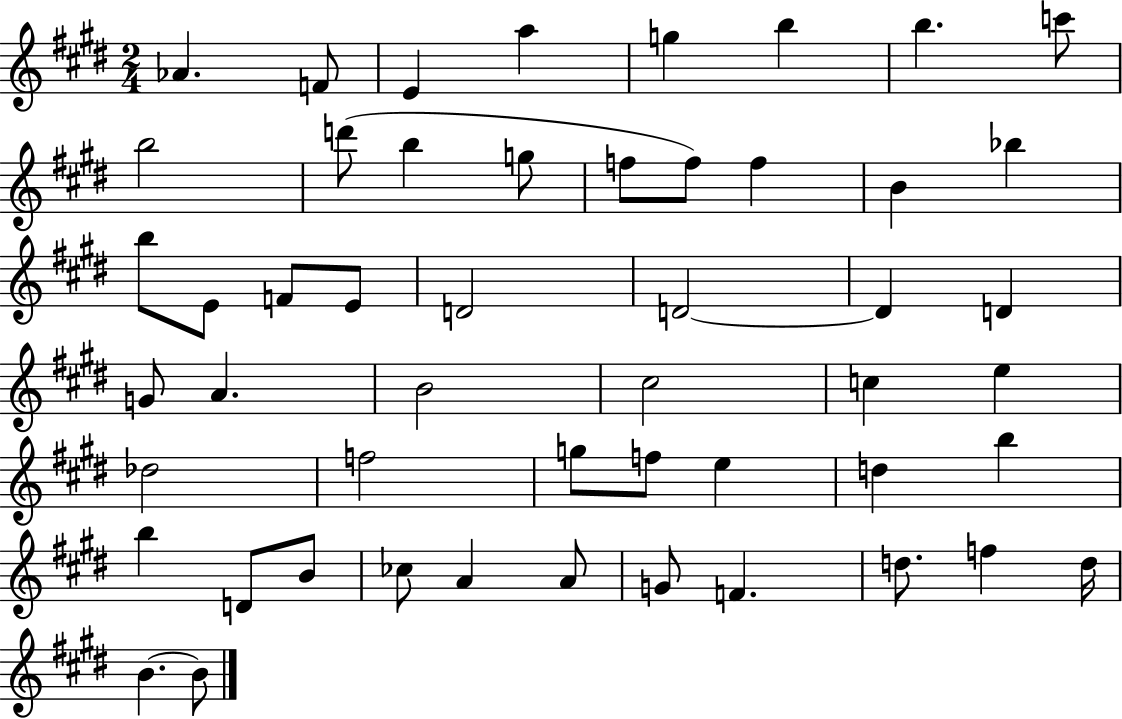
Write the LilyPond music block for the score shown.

{
  \clef treble
  \numericTimeSignature
  \time 2/4
  \key e \major
  aes'4. f'8 | e'4 a''4 | g''4 b''4 | b''4. c'''8 | \break b''2 | d'''8( b''4 g''8 | f''8 f''8) f''4 | b'4 bes''4 | \break b''8 e'8 f'8 e'8 | d'2 | d'2~ | d'4 d'4 | \break g'8 a'4. | b'2 | cis''2 | c''4 e''4 | \break des''2 | f''2 | g''8 f''8 e''4 | d''4 b''4 | \break b''4 d'8 b'8 | ces''8 a'4 a'8 | g'8 f'4. | d''8. f''4 d''16 | \break b'4.~ b'8 | \bar "|."
}